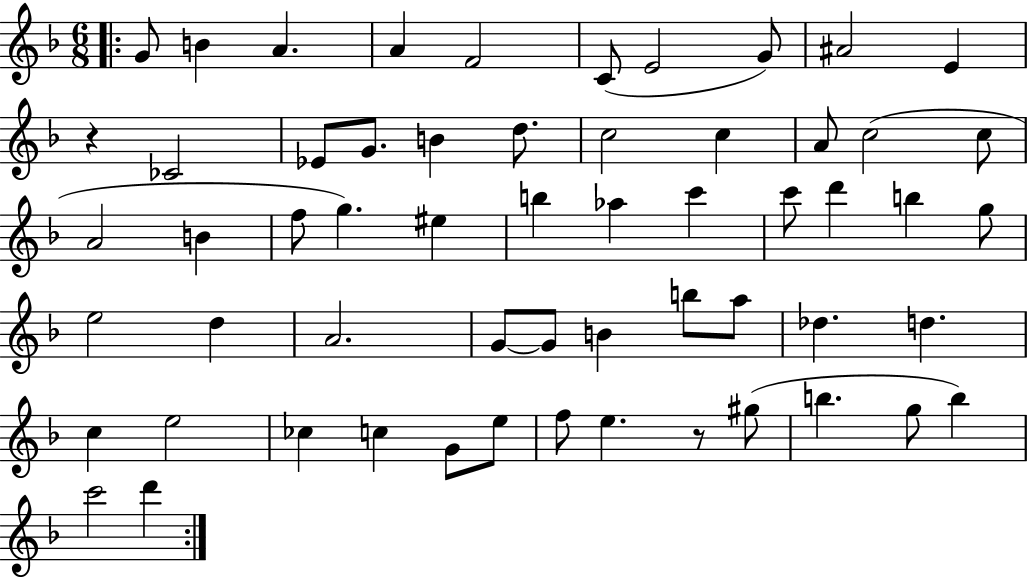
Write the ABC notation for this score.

X:1
T:
M:6/8
L:1/8
K:F
|: G =B2 A3 | A2 F4 | (C E4 G) | ^A4 E2 |
z2 _C4 | _E G3/2 =B2 d3/2 | c4 c2 | A (c4 c |
A4 =B2 | f g3) ^e2 | =b2 _a2 c'2 | c' d'2 =b2 g |
e4 d2 | A6 | G- G =B2 =b a | _d3 =d3 |
c2 e4 | _c2 =c2 G e | f e3 z (^g | =b3 g =b2) |
c'4 d'2 :|